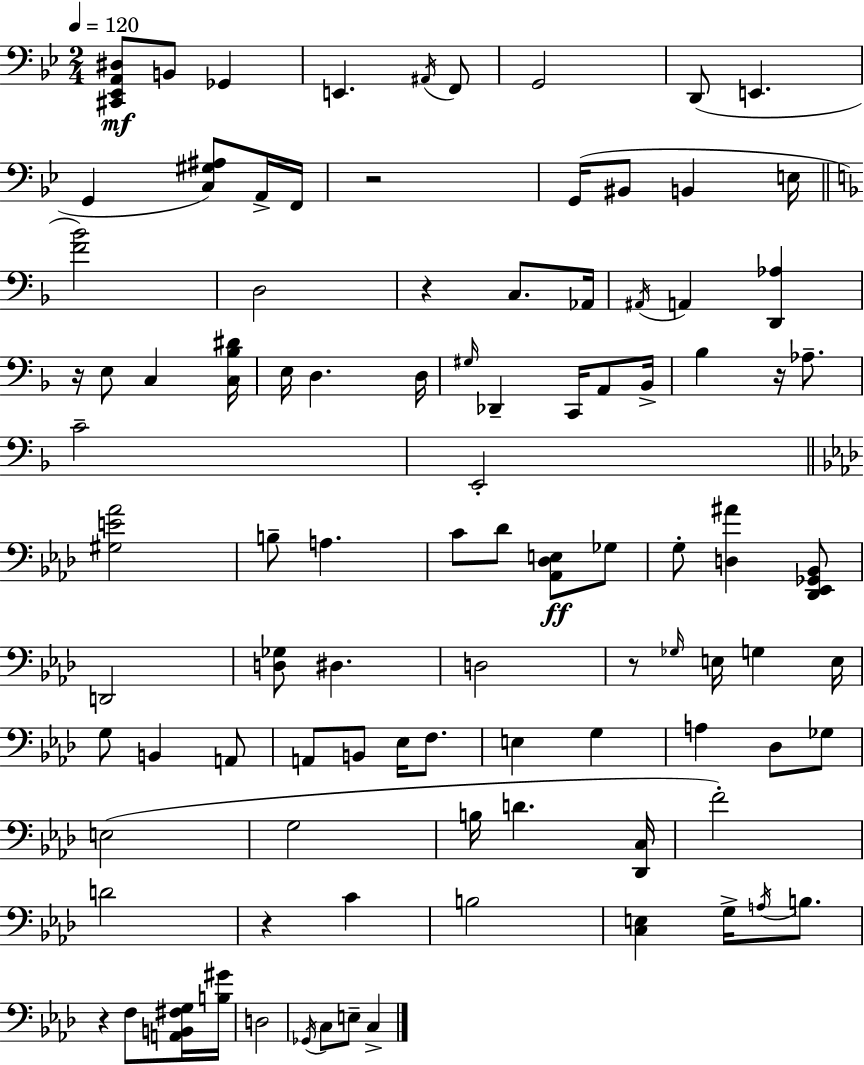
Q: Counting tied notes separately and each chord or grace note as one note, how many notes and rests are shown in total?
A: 97